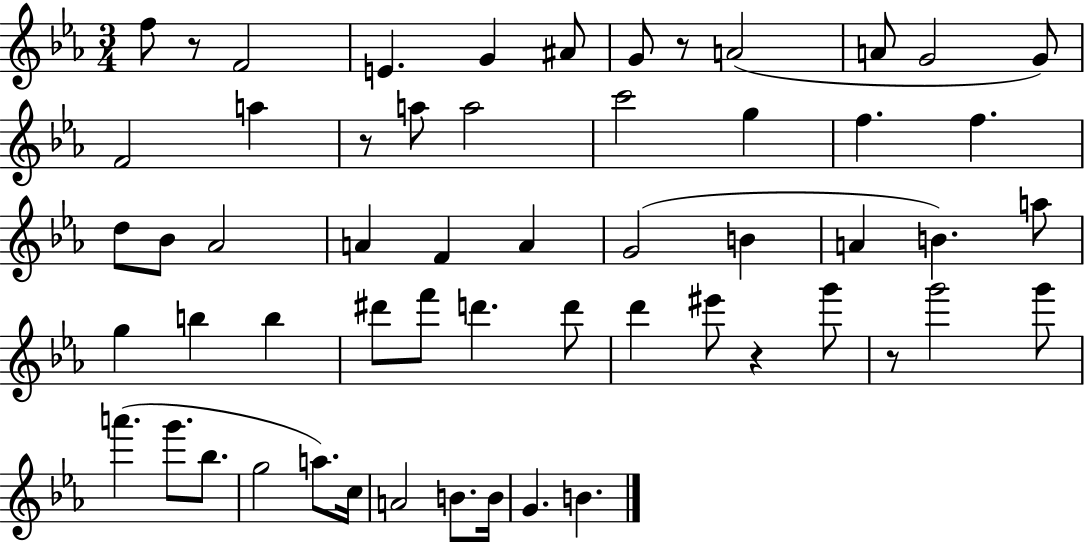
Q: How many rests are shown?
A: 5